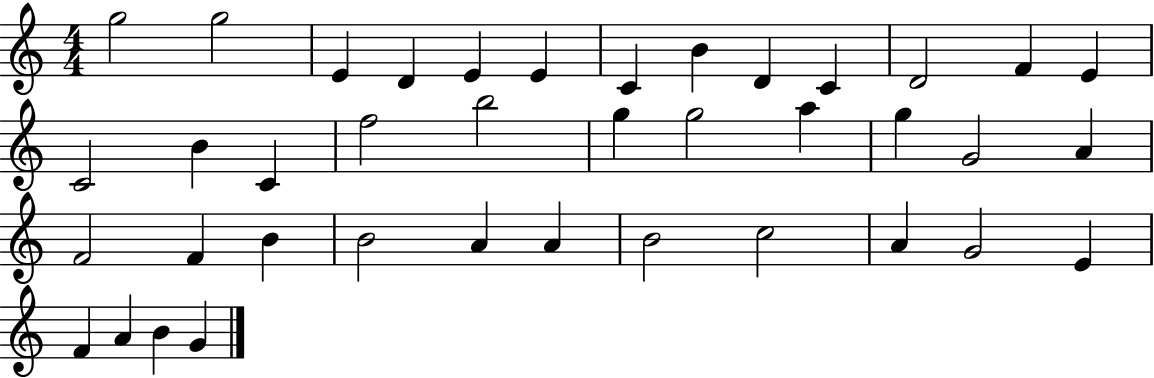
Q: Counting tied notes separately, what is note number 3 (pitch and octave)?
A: E4